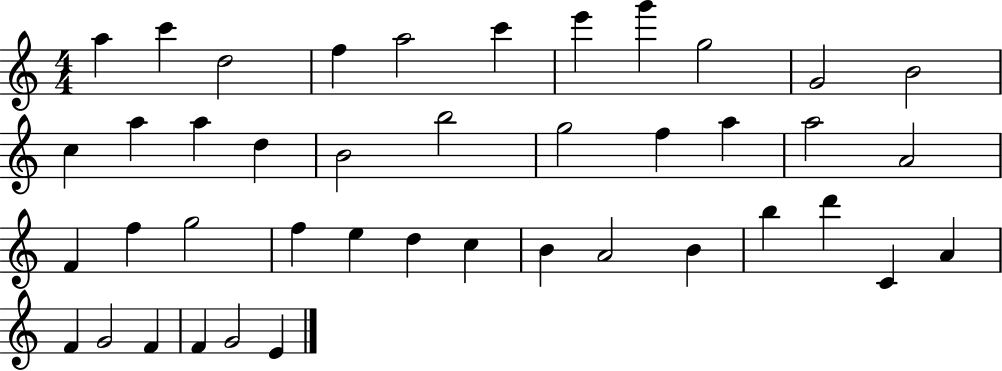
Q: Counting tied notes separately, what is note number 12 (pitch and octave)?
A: C5